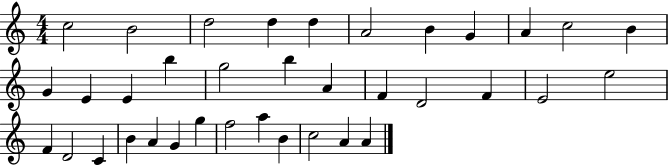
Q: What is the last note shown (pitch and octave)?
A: A4